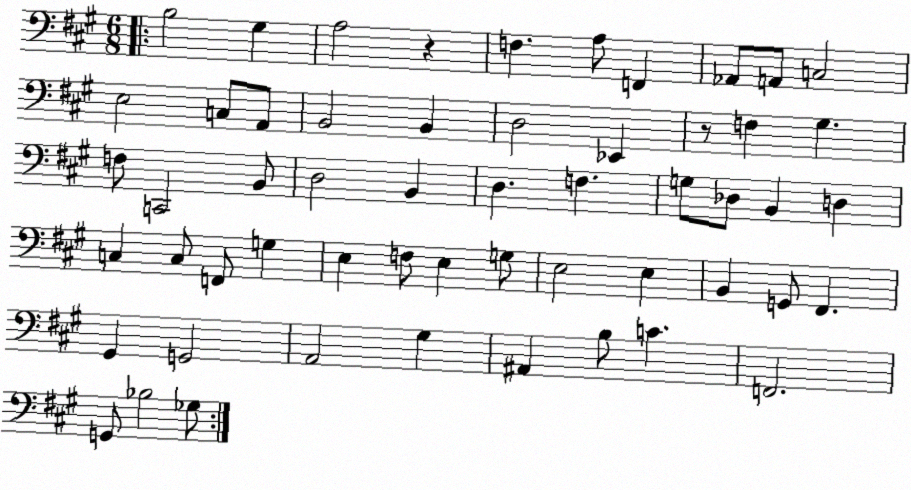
X:1
T:
M:6/8
L:1/8
K:A clef=bass
|: B,4 G,2 | A,4 z2 | =F,3 A, =F,,2 | _A,, =A,, =C,4 |
E,4 =C, A,, | B,,4 B,,2 | D,4 _E,,2 | z =F,2 G,3 |
=F, =C,,4 B,, | D,4 B,,2 | D,3 =F,3 | =G, _D, B,,2 =D,2 |
=C,2 =C, =F,, =G,2 | E,2 =F, E,2 =G, | E,4 E,2 | B,,2 =G,, F,,3 |
G,,2 =G,,4 | A,,4 G,2 | ^A,,2 B, =C3 | =F,,6 |
=G,, _B,4 _G, :|